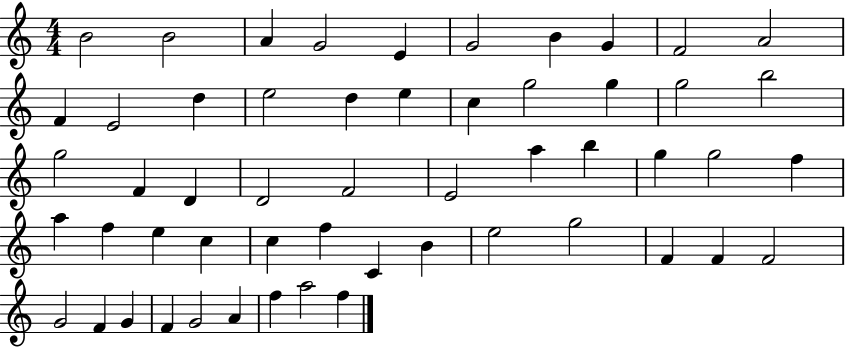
{
  \clef treble
  \numericTimeSignature
  \time 4/4
  \key c \major
  b'2 b'2 | a'4 g'2 e'4 | g'2 b'4 g'4 | f'2 a'2 | \break f'4 e'2 d''4 | e''2 d''4 e''4 | c''4 g''2 g''4 | g''2 b''2 | \break g''2 f'4 d'4 | d'2 f'2 | e'2 a''4 b''4 | g''4 g''2 f''4 | \break a''4 f''4 e''4 c''4 | c''4 f''4 c'4 b'4 | e''2 g''2 | f'4 f'4 f'2 | \break g'2 f'4 g'4 | f'4 g'2 a'4 | f''4 a''2 f''4 | \bar "|."
}